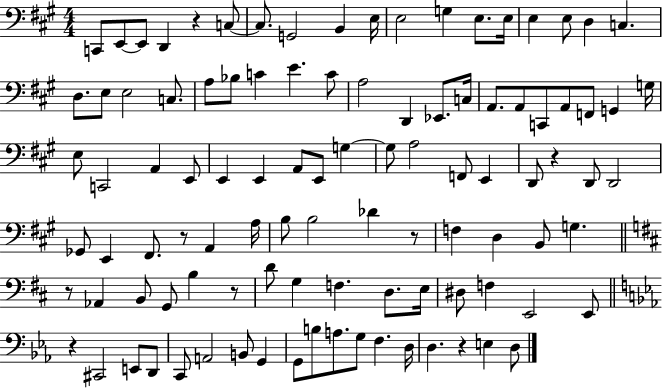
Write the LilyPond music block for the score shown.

{
  \clef bass
  \numericTimeSignature
  \time 4/4
  \key a \major
  c,8 e,8~ e,8 d,4 r4 c8~ | c8. g,2 b,4 e16 | e2 g4 e8. e16 | e4 e8 d4 c4. | \break d8. e8 e2 c8. | a8 bes8 c'4 e'4. c'8 | a2 d,4 ees,8. c16 | a,8. a,8 c,8 a,8 f,8 g,4 g16 | \break e8 c,2 a,4 e,8 | e,4 e,4 a,8 e,8 g4~ | g8 a2 f,8 e,4 | d,8 r4 d,8 d,2 | \break ges,8 e,4 fis,8. r8 a,4 a16 | b8 b2 des'4 r8 | f4 d4 b,8 g4. | \bar "||" \break \key d \major r8 aes,4 b,8 g,8 b4 r8 | d'8 g4 f4. d8. e16 | dis8 f4 e,2 e,8 | \bar "||" \break \key ees \major r4 cis,2 e,8 d,8 | c,8 a,2 b,8 g,4 | g,8 b8 a8. g8 f4. d16 | d4. r4 e4 d8 | \break \bar "|."
}